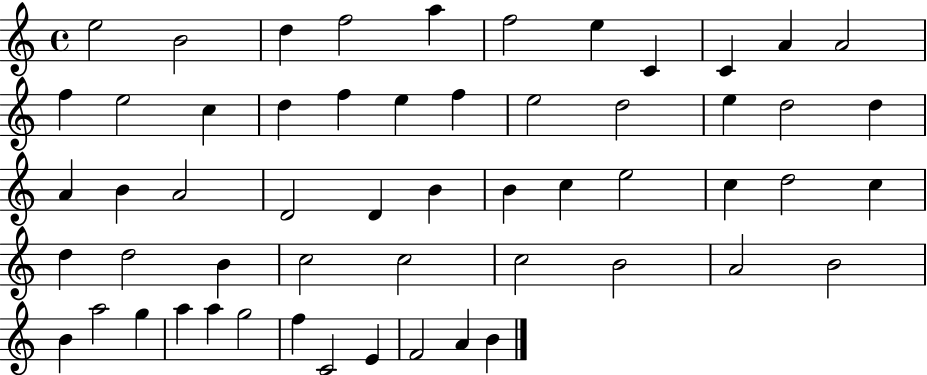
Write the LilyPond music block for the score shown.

{
  \clef treble
  \time 4/4
  \defaultTimeSignature
  \key c \major
  e''2 b'2 | d''4 f''2 a''4 | f''2 e''4 c'4 | c'4 a'4 a'2 | \break f''4 e''2 c''4 | d''4 f''4 e''4 f''4 | e''2 d''2 | e''4 d''2 d''4 | \break a'4 b'4 a'2 | d'2 d'4 b'4 | b'4 c''4 e''2 | c''4 d''2 c''4 | \break d''4 d''2 b'4 | c''2 c''2 | c''2 b'2 | a'2 b'2 | \break b'4 a''2 g''4 | a''4 a''4 g''2 | f''4 c'2 e'4 | f'2 a'4 b'4 | \break \bar "|."
}